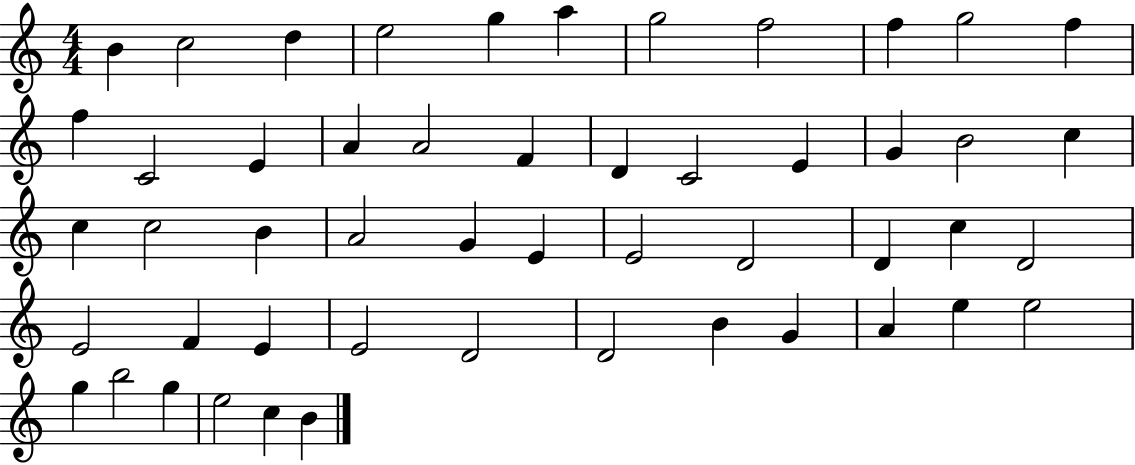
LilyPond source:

{
  \clef treble
  \numericTimeSignature
  \time 4/4
  \key c \major
  b'4 c''2 d''4 | e''2 g''4 a''4 | g''2 f''2 | f''4 g''2 f''4 | \break f''4 c'2 e'4 | a'4 a'2 f'4 | d'4 c'2 e'4 | g'4 b'2 c''4 | \break c''4 c''2 b'4 | a'2 g'4 e'4 | e'2 d'2 | d'4 c''4 d'2 | \break e'2 f'4 e'4 | e'2 d'2 | d'2 b'4 g'4 | a'4 e''4 e''2 | \break g''4 b''2 g''4 | e''2 c''4 b'4 | \bar "|."
}